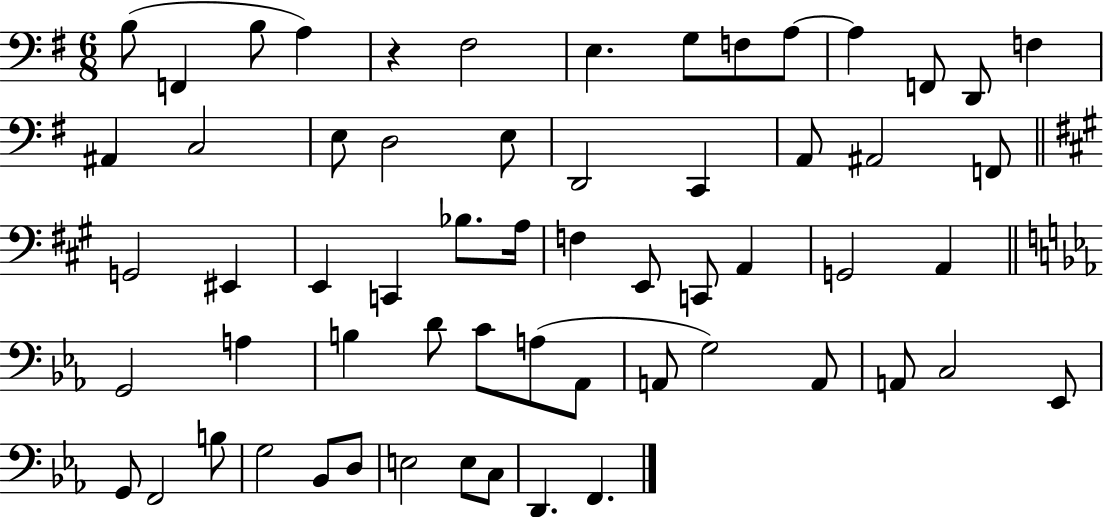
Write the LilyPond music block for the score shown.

{
  \clef bass
  \numericTimeSignature
  \time 6/8
  \key g \major
  b8( f,4 b8 a4) | r4 fis2 | e4. g8 f8 a8~ | a4 f,8 d,8 f4 | \break ais,4 c2 | e8 d2 e8 | d,2 c,4 | a,8 ais,2 f,8 | \break \bar "||" \break \key a \major g,2 eis,4 | e,4 c,4 bes8. a16 | f4 e,8 c,8 a,4 | g,2 a,4 | \break \bar "||" \break \key ees \major g,2 a4 | b4 d'8 c'8 a8( aes,8 | a,8 g2) a,8 | a,8 c2 ees,8 | \break g,8 f,2 b8 | g2 bes,8 d8 | e2 e8 c8 | d,4. f,4. | \break \bar "|."
}